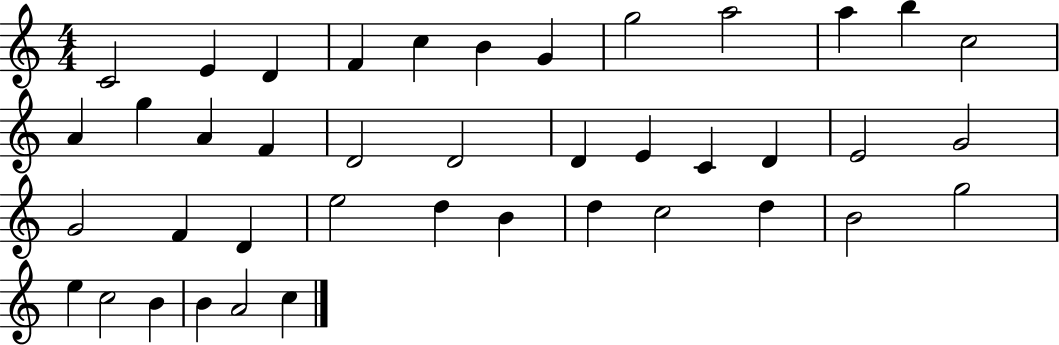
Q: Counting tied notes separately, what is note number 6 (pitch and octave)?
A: B4